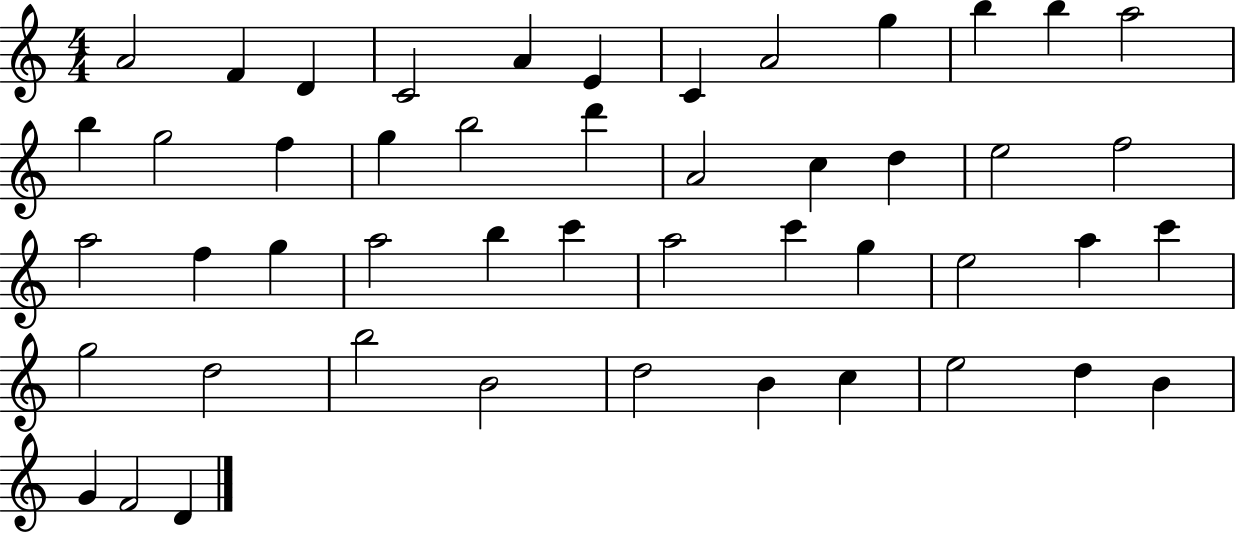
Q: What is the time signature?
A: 4/4